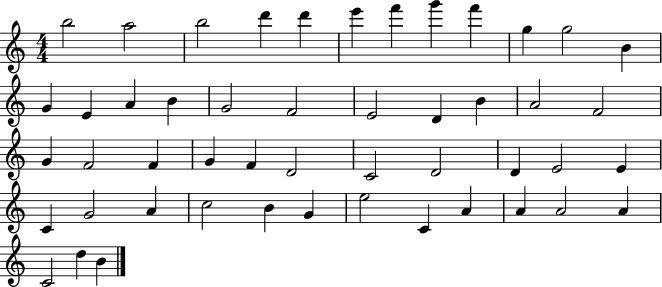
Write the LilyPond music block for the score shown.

{
  \clef treble
  \numericTimeSignature
  \time 4/4
  \key c \major
  b''2 a''2 | b''2 d'''4 d'''4 | e'''4 f'''4 g'''4 f'''4 | g''4 g''2 b'4 | \break g'4 e'4 a'4 b'4 | g'2 f'2 | e'2 d'4 b'4 | a'2 f'2 | \break g'4 f'2 f'4 | g'4 f'4 d'2 | c'2 d'2 | d'4 e'2 e'4 | \break c'4 g'2 a'4 | c''2 b'4 g'4 | e''2 c'4 a'4 | a'4 a'2 a'4 | \break c'2 d''4 b'4 | \bar "|."
}